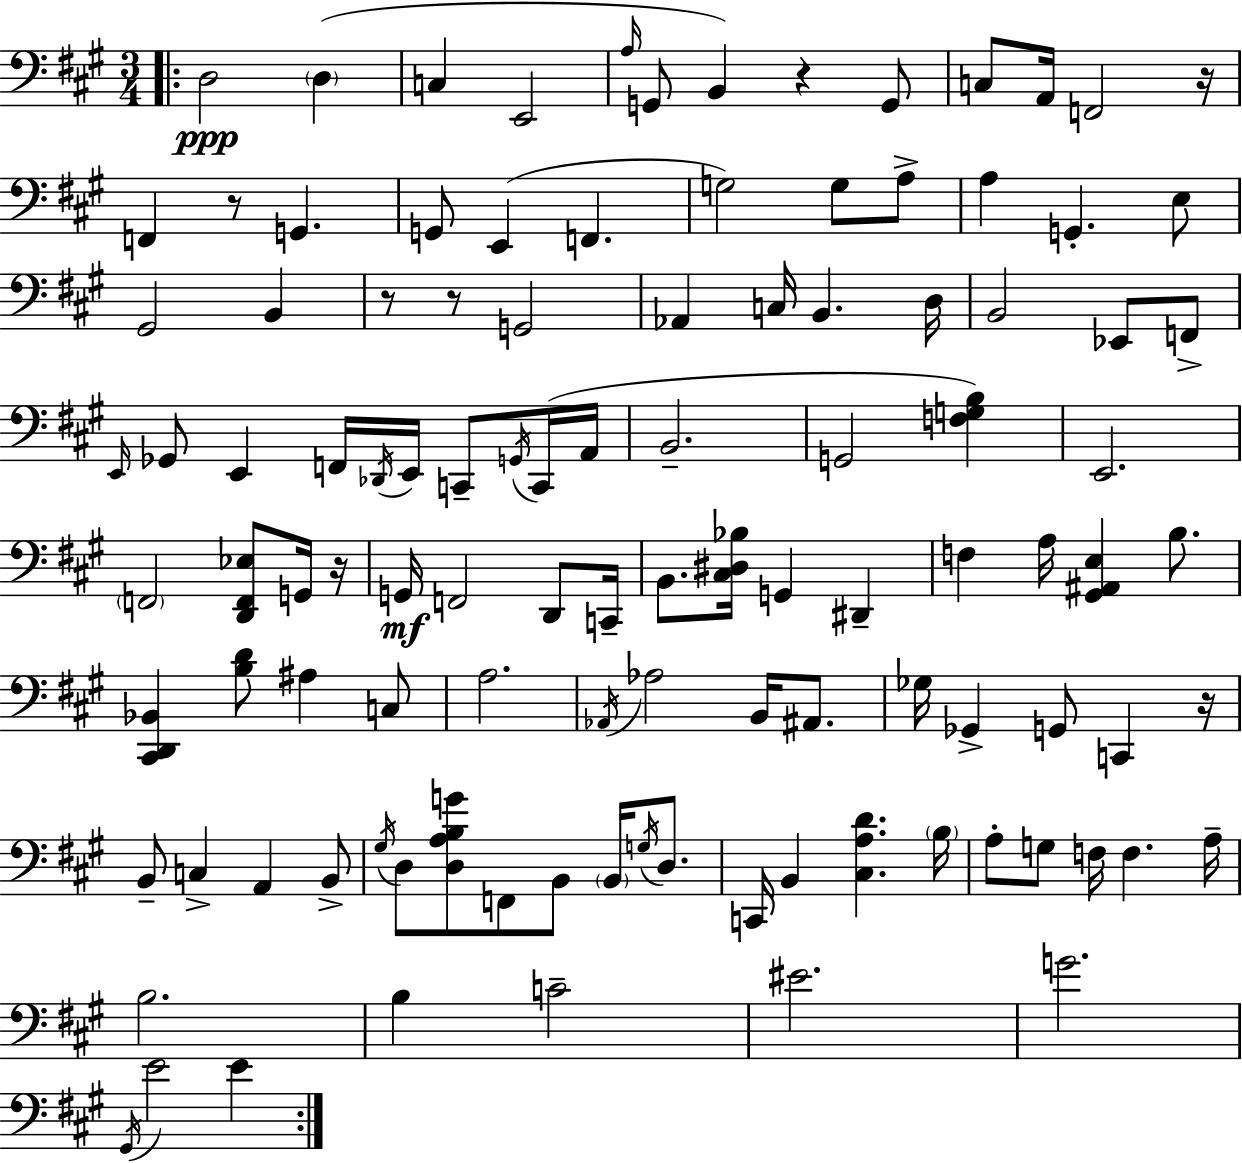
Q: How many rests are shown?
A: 7